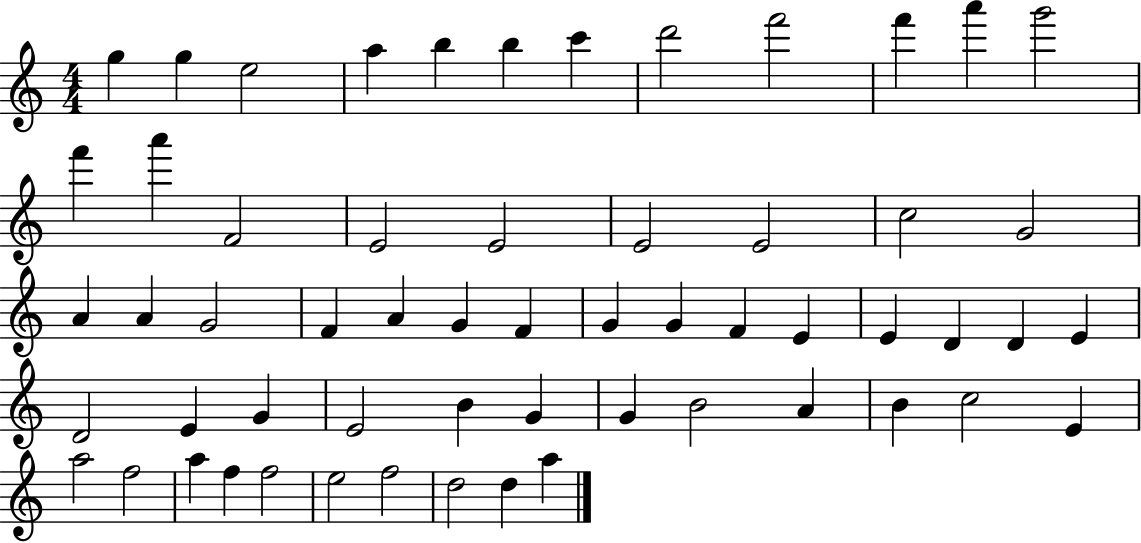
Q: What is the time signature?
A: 4/4